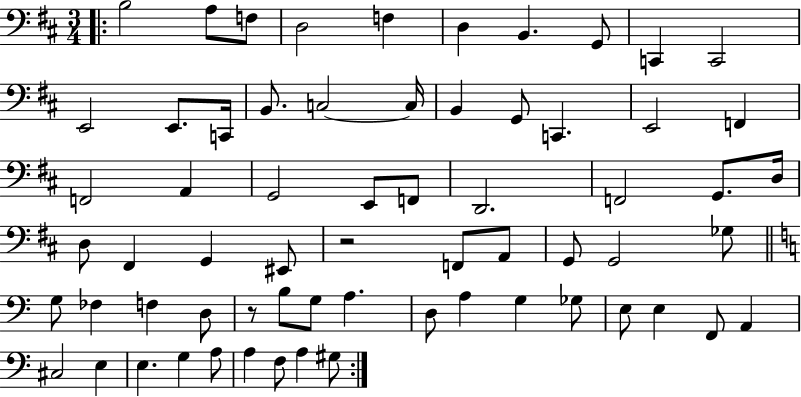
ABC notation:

X:1
T:
M:3/4
L:1/8
K:D clef=bass
|: B,4 A, =F, | D,4 =F,2 | D,2 B,,3 G,, | =C,,2 =C,,4 |
E,,4 E,,3/2 =C,,/2 | B,,3/2 =C,4- =C,/2 | B,,2 G,, =C,,3 | E,,4 =F,,2 |
=F,,4 A,,2 | G,,4 E,, =F,, | D,,6 | =F,,4 G,,3/2 D,/2 |
D, F,,2 G,,2 ^E,, | z4 =F,, A,, | G,, G,,4 _G, ||
K:C clef=bass
G, _F,2 =F,2 D, | z B, G, A,3 | D, A,2 G,2 _G, | E, E,2 F,, A,,2 |
^C,4 E,2 | E,3 G,2 A, | A,2 F, A,2 ^G, :|